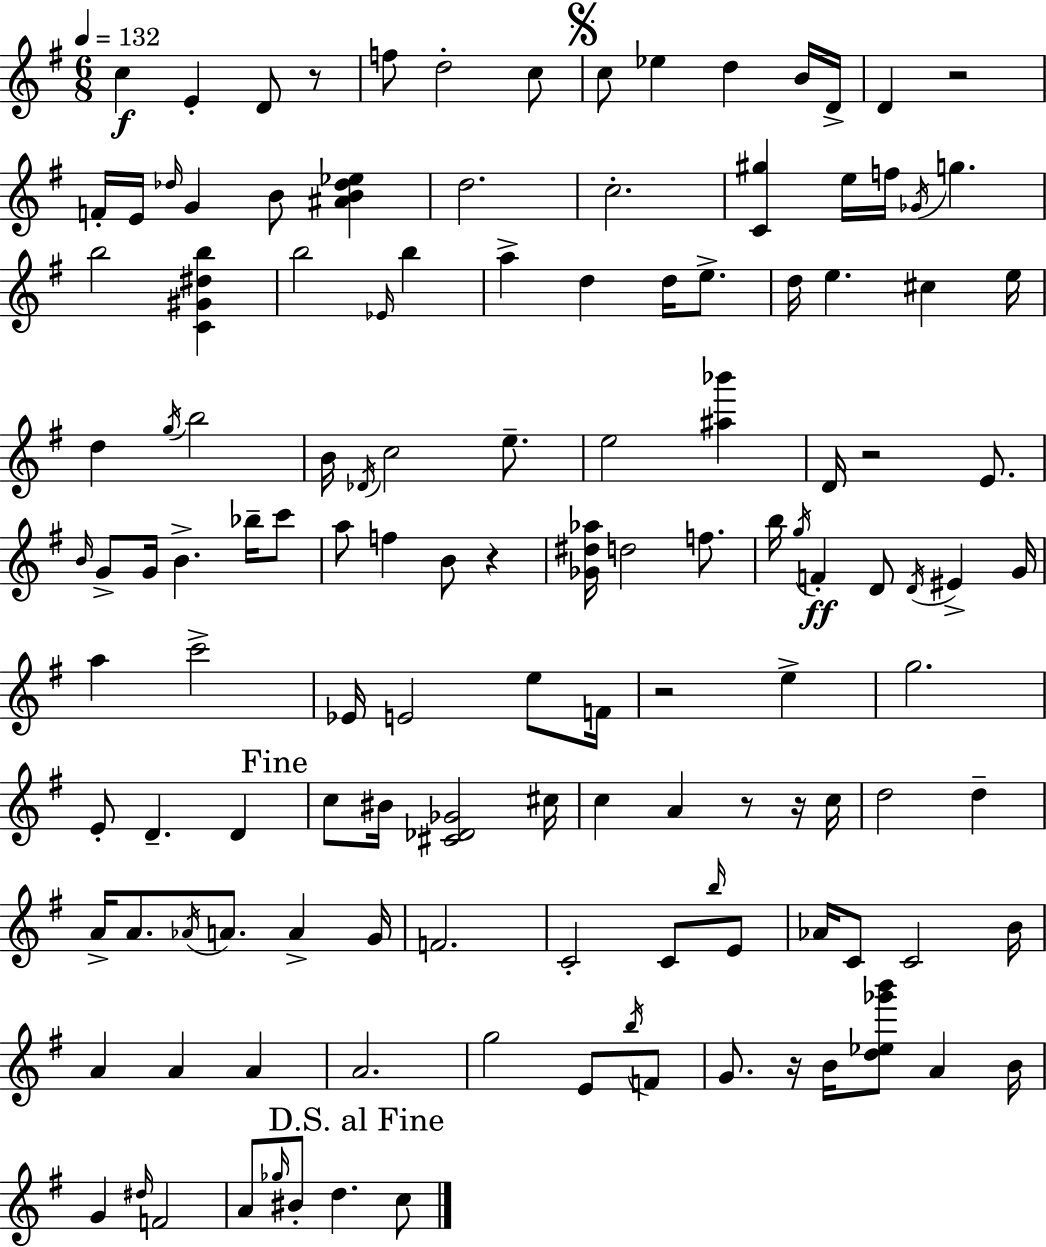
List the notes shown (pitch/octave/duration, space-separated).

C5/q E4/q D4/e R/e F5/e D5/h C5/e C5/e Eb5/q D5/q B4/s D4/s D4/q R/h F4/s E4/s {Db5/s} G4/q B4/e [A#4,B4,Db5,Eb5]/q D5/h. C5/h. [C4,G#5]/q E5/s F5/s {Gb4/s} G5/q. B5/h [C4,G#4,D#5,B5]/q B5/h {Eb4/s} B5/q A5/q D5/q D5/s E5/e. D5/s E5/q. C#5/q E5/s D5/q {G5/s} B5/h B4/s {Db4/s} C5/h E5/e. E5/h [A#5,Bb6]/q D4/s R/h E4/e. {B4/s} G4/e G4/s B4/q. Bb5/s C6/e A5/e F5/q B4/e R/q [Gb4,D#5,Ab5]/s D5/h F5/e. B5/s {G5/s} F4/q D4/e {D4/s} E#4/q G4/s A5/q C6/h Eb4/s E4/h E5/e F4/s R/h E5/q G5/h. E4/e D4/q. D4/q C5/e B#4/s [C#4,Db4,Gb4]/h C#5/s C5/q A4/q R/e R/s C5/s D5/h D5/q A4/s A4/e. {Ab4/s} A4/e. A4/q G4/s F4/h. C4/h C4/e {B5/s} E4/e Ab4/s C4/e C4/h B4/s A4/q A4/q A4/q A4/h. G5/h E4/e {B5/s} F4/e G4/e. R/s B4/s [D5,Eb5,Gb6,B6]/e A4/q B4/s G4/q {D#5/s} F4/h A4/e {Gb5/s} B#4/e D5/q. C5/e